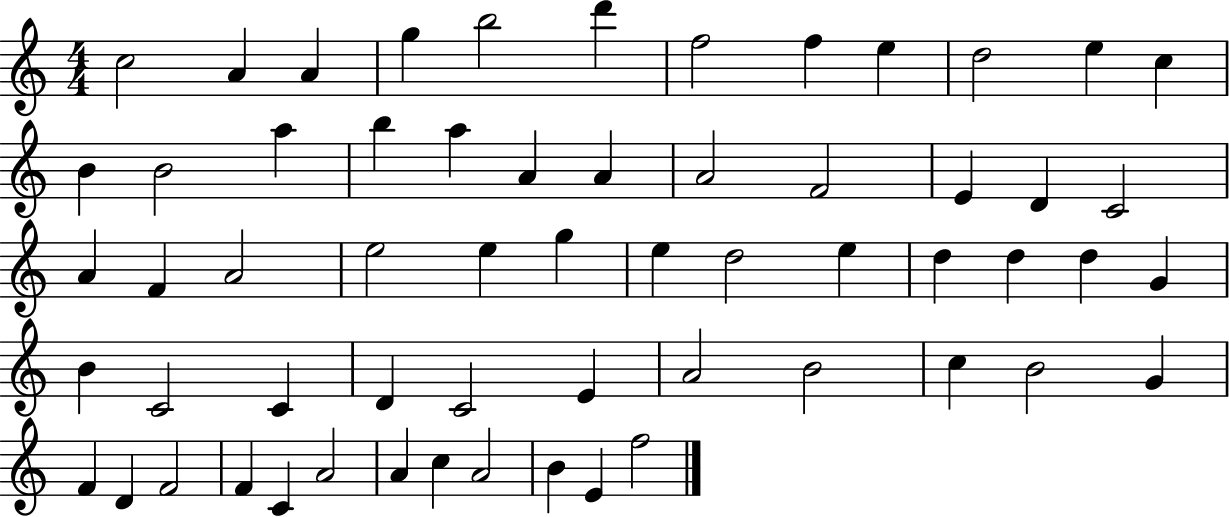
C5/h A4/q A4/q G5/q B5/h D6/q F5/h F5/q E5/q D5/h E5/q C5/q B4/q B4/h A5/q B5/q A5/q A4/q A4/q A4/h F4/h E4/q D4/q C4/h A4/q F4/q A4/h E5/h E5/q G5/q E5/q D5/h E5/q D5/q D5/q D5/q G4/q B4/q C4/h C4/q D4/q C4/h E4/q A4/h B4/h C5/q B4/h G4/q F4/q D4/q F4/h F4/q C4/q A4/h A4/q C5/q A4/h B4/q E4/q F5/h